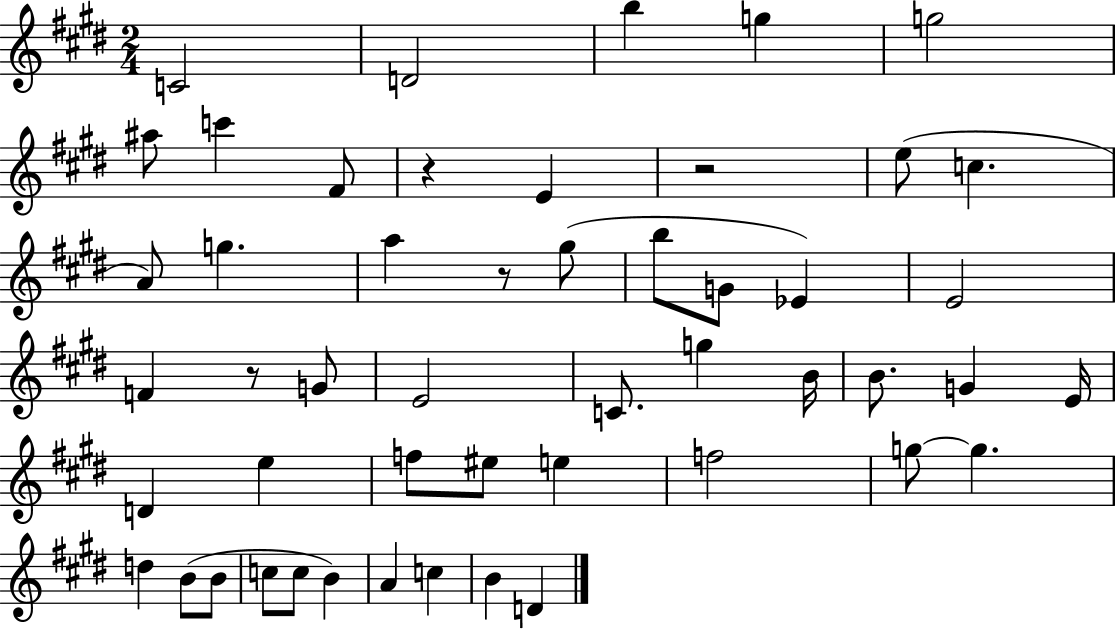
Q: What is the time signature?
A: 2/4